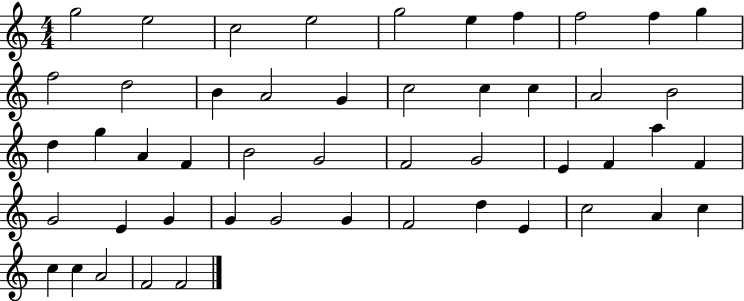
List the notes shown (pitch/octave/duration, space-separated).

G5/h E5/h C5/h E5/h G5/h E5/q F5/q F5/h F5/q G5/q F5/h D5/h B4/q A4/h G4/q C5/h C5/q C5/q A4/h B4/h D5/q G5/q A4/q F4/q B4/h G4/h F4/h G4/h E4/q F4/q A5/q F4/q G4/h E4/q G4/q G4/q G4/h G4/q F4/h D5/q E4/q C5/h A4/q C5/q C5/q C5/q A4/h F4/h F4/h